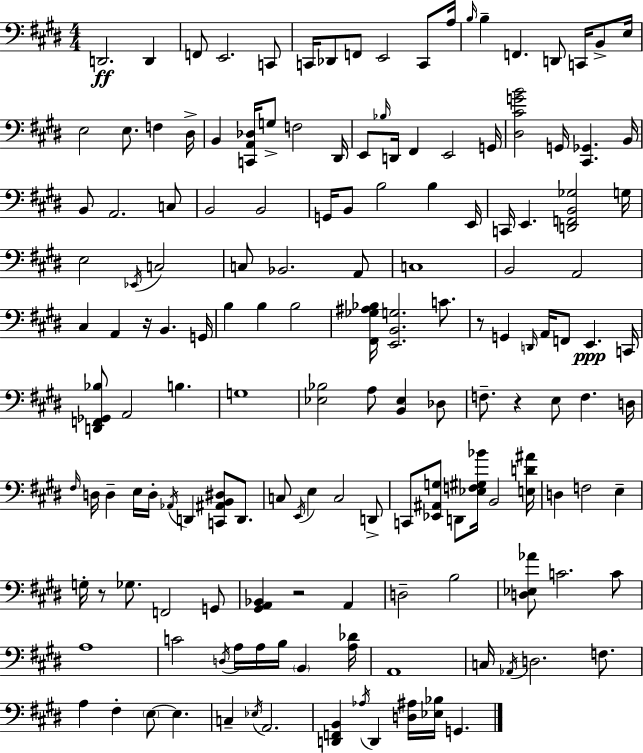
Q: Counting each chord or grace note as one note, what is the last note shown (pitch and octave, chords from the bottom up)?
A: G2